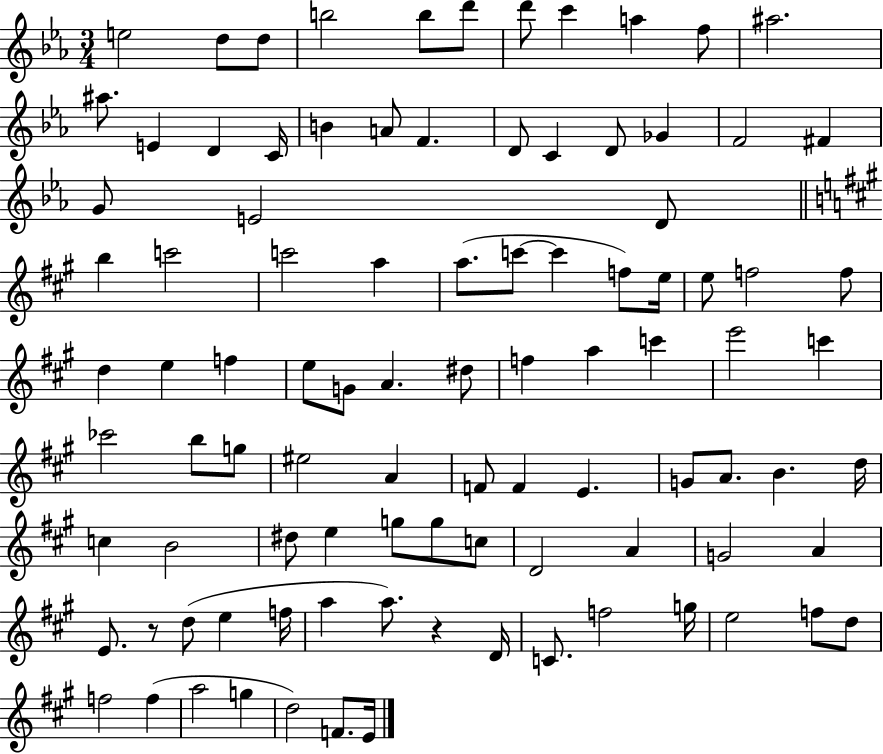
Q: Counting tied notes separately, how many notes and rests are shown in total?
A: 96